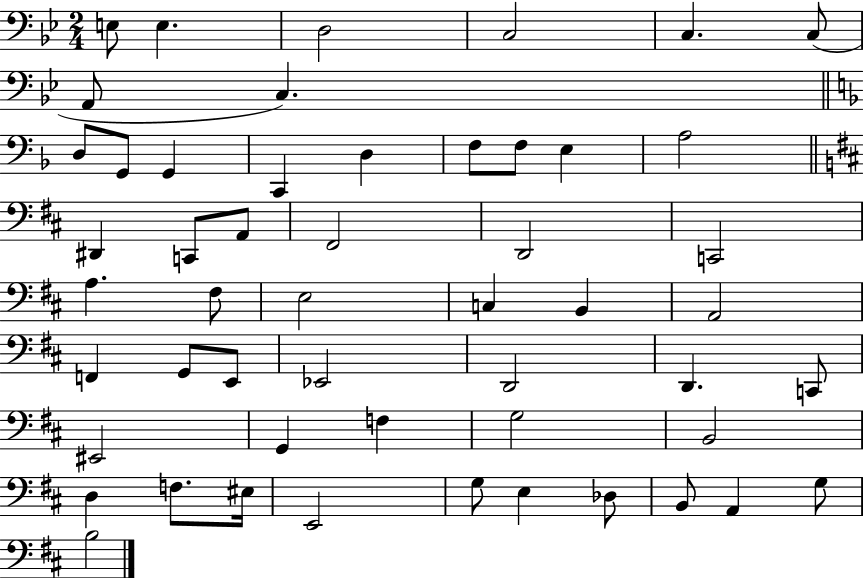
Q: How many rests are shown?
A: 0